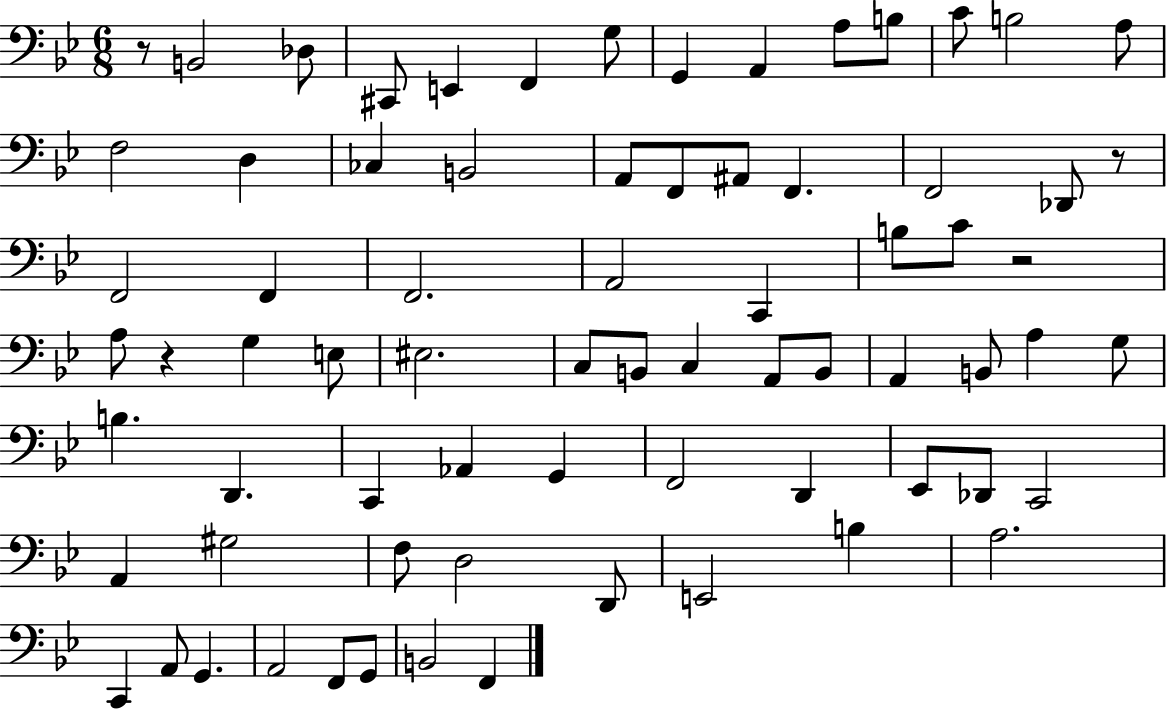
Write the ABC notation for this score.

X:1
T:
M:6/8
L:1/8
K:Bb clef=bass
z =B,,4 _D, | ^C,, =E,,2 F,,2 G, | G,,2 A,,2 A, =B, | C =B,4 A, |
F,4 D,2 | _C,2 =B,,4 | A,, F,, ^A,, F,,3 | F,,4 _D,, z |
F,,4 F,,2 | F,,6 | A,,4 C,,2 | =B, C z4 |
A, z2 G,2 =E, | ^E,6 | C, =B,, C,2 A,, =B,, | A,,2 =B,, A,2 G, |
=B,3 D,,3 | C,,2 _A,,2 G,,2 | F,,4 D,,2 | E,, _D,, C,,4 |
A,,2 ^G,4 | F, D,4 D,, | =E,,4 =B,2 | A,6 |
C,,2 A,, G,,3 | A,,4 F,, G,, | =B,,4 F,,2 |]